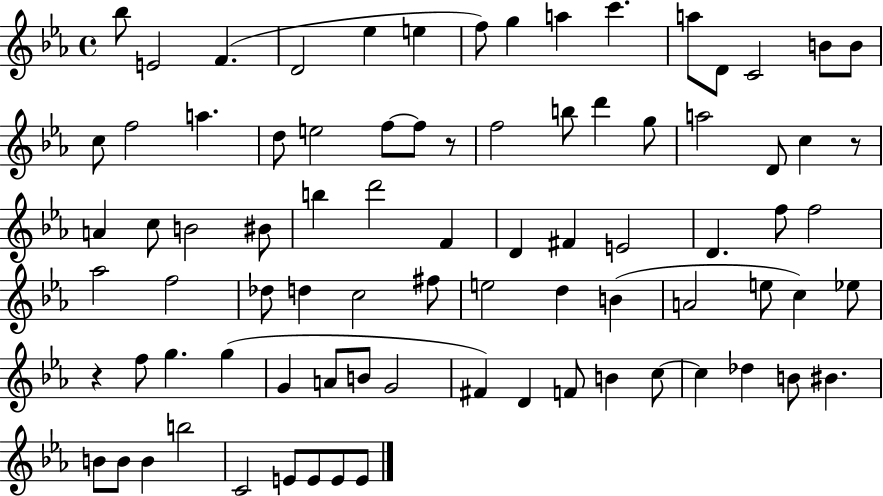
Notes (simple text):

Bb5/e E4/h F4/q. D4/h Eb5/q E5/q F5/e G5/q A5/q C6/q. A5/e D4/e C4/h B4/e B4/e C5/e F5/h A5/q. D5/e E5/h F5/e F5/e R/e F5/h B5/e D6/q G5/e A5/h D4/e C5/q R/e A4/q C5/e B4/h B#4/e B5/q D6/h F4/q D4/q F#4/q E4/h D4/q. F5/e F5/h Ab5/h F5/h Db5/e D5/q C5/h F#5/e E5/h D5/q B4/q A4/h E5/e C5/q Eb5/e R/q F5/e G5/q. G5/q G4/q A4/e B4/e G4/h F#4/q D4/q F4/e B4/q C5/e C5/q Db5/q B4/e B#4/q. B4/e B4/e B4/q B5/h C4/h E4/e E4/e E4/e E4/e